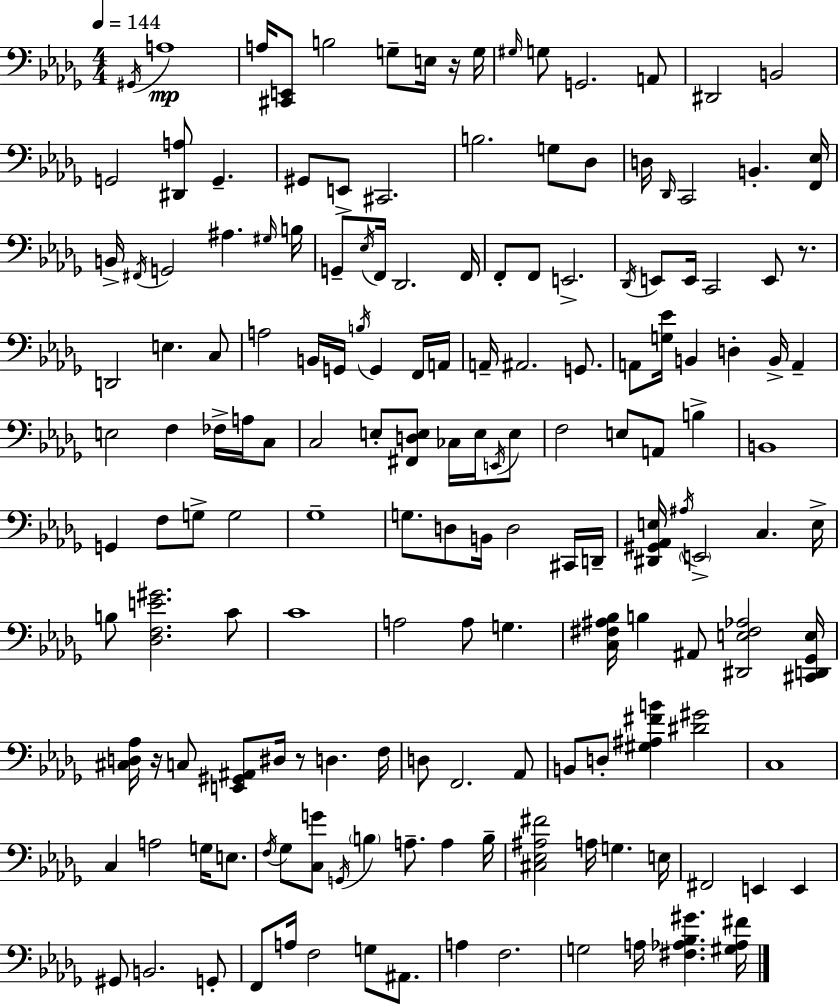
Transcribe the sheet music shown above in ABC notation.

X:1
T:
M:4/4
L:1/8
Q:1/4=144
K:Bbm clef=bass
{/^G,,/2} !mp!=A,8 | =A,/2 [^C,,=E,,] =B,4 !tenuto!=G, =E,/2 z/2 =G,/2 | {^G,/2} =G, =G,,6 =A,, | ^D,,4 =B,,4 |
=G,,4 [^D,,=A,] !tenuto!=G,,3 | ^G,, !accent!=E,, ^C,,6 | =B,6 =G, D, | =D,/2 {_D,,/2} C,,4 .=B,,3 [F,,E,]/2 |
!accent!=B,,/2 {/^F,,/2} =G,,4 ^A,3 {^G,/2} =B,/2 | !tenuto!=G,, {/E,/2} F,,/2 D,,6 F,,/2 | .F,, F,, !accent!=E,,6 | {/D,,/2} =E,, =E,,/2 C,,4 =E,, z3/2 |
=D,,4 =E,3 C, | =A,4 =B,,/2 =G,,/2 {/=B,/2} =G,,2 F,,/2 =A,,/2 | !tenuto!=A,,/2 ^A,,6 =G,,3/2 | =A,, [=G,E]/2 =B,,2 .=D,2 !accent!=B,,/2 !tenuto!=A,,2 |
=E,4 F,2 !accent!_F,/2 =A,/2 C, | C,4 .=E, [^F,,=D,=E,] _C,/2 =E,/2 {/=E,,/2} =E, | F,4 =E, =A,, !accent!=B,2 | =B,,8 |
=G,,2 F, !accent!=G, =G,4 | !tenuto!G,8 | =G,3/2 =D, =B,,/2 =D,4 ^C,,/2 !tenuto!=D,,/2 | [^D,,^G,,A,,=E,]/2 {/^A,/2} !accent!=E,,4 C,3 !accent!=E,/2 |
=B, [D,F,=E^G]6 C | C8 | =A,4 =A, =G,3 | [C,^F,^A,B,]/2 =B,2 ^A,, [^D,,=E,^F,_A,]4 [^C,,=D,,G,,=E,]/2 |
[^C,=D,A,]/2 z/2 =C, [=E,,^G,,^A,,] ^D,/2 z =D,3 F,/2 | =D, F,,6 A,, | =B,, .=D, [^G,^A,^F=B]2 [^D^G]4 | C,8 |
C,2 =A,4 =G,/2 =E,3/2 | {/F,/2} G, [C,=G] {/=G,,/2} =B,2 !tenuto!=A,3/2 =A,2 !tenuto!=B,/2 | [^C,E,^A,^F]4 =A,/2 =G,3 =E,/2 | ^F,,4 =E,,2 =E,,2 |
^G,, =B,,6 .=G,, | F,, =A,/2 F,4 =G, ^A,,3/2 | =A,2 F,6 | =G,4 =A,/2 [^F,_A,B,^G]3 [^G,_A,^F]/2 |]